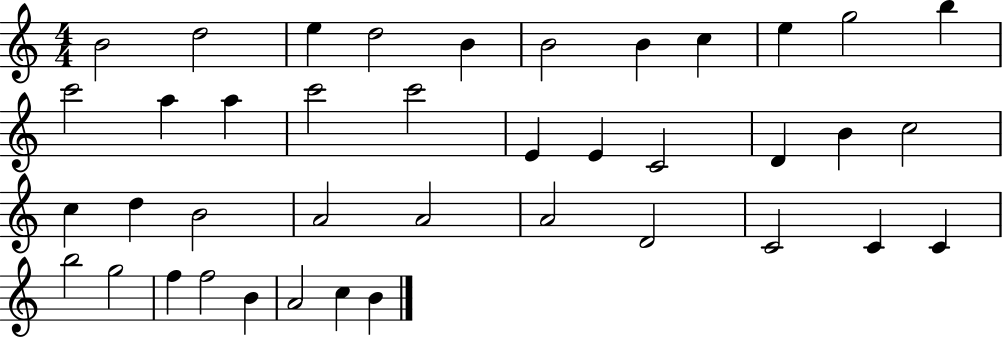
B4/h D5/h E5/q D5/h B4/q B4/h B4/q C5/q E5/q G5/h B5/q C6/h A5/q A5/q C6/h C6/h E4/q E4/q C4/h D4/q B4/q C5/h C5/q D5/q B4/h A4/h A4/h A4/h D4/h C4/h C4/q C4/q B5/h G5/h F5/q F5/h B4/q A4/h C5/q B4/q